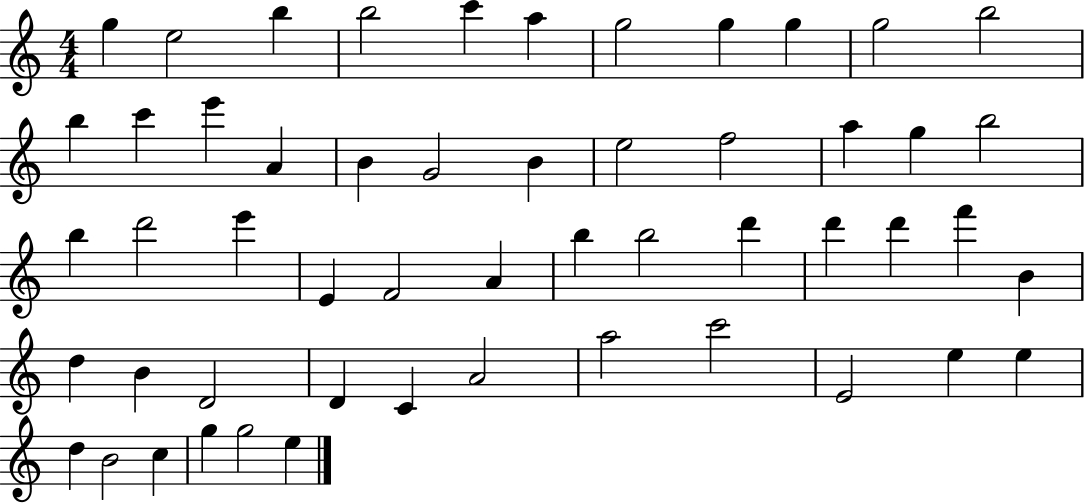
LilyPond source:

{
  \clef treble
  \numericTimeSignature
  \time 4/4
  \key c \major
  g''4 e''2 b''4 | b''2 c'''4 a''4 | g''2 g''4 g''4 | g''2 b''2 | \break b''4 c'''4 e'''4 a'4 | b'4 g'2 b'4 | e''2 f''2 | a''4 g''4 b''2 | \break b''4 d'''2 e'''4 | e'4 f'2 a'4 | b''4 b''2 d'''4 | d'''4 d'''4 f'''4 b'4 | \break d''4 b'4 d'2 | d'4 c'4 a'2 | a''2 c'''2 | e'2 e''4 e''4 | \break d''4 b'2 c''4 | g''4 g''2 e''4 | \bar "|."
}